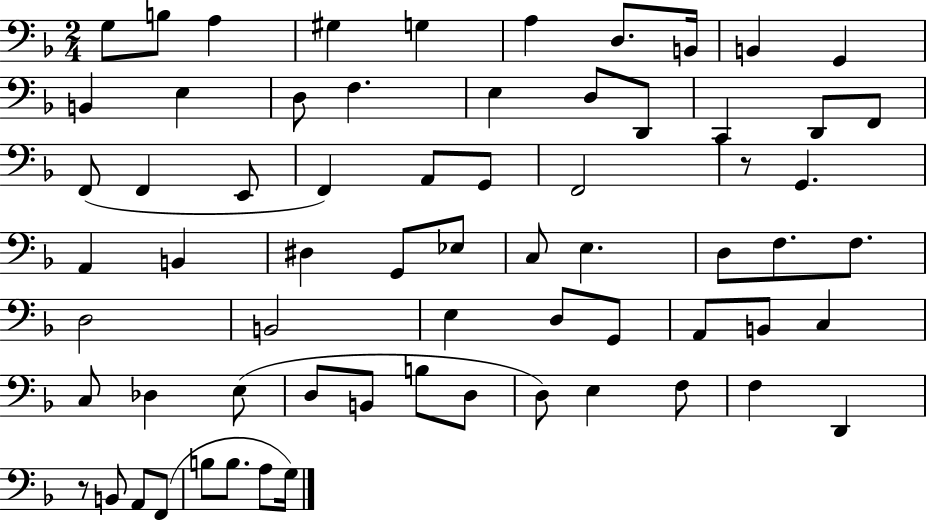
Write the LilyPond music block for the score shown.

{
  \clef bass
  \numericTimeSignature
  \time 2/4
  \key f \major
  g8 b8 a4 | gis4 g4 | a4 d8. b,16 | b,4 g,4 | \break b,4 e4 | d8 f4. | e4 d8 d,8 | c,4 d,8 f,8 | \break f,8( f,4 e,8 | f,4) a,8 g,8 | f,2 | r8 g,4. | \break a,4 b,4 | dis4 g,8 ees8 | c8 e4. | d8 f8. f8. | \break d2 | b,2 | e4 d8 g,8 | a,8 b,8 c4 | \break c8 des4 e8( | d8 b,8 b8 d8 | d8) e4 f8 | f4 d,4 | \break r8 b,8 a,8 f,8( | b8 b8. a8 g16) | \bar "|."
}